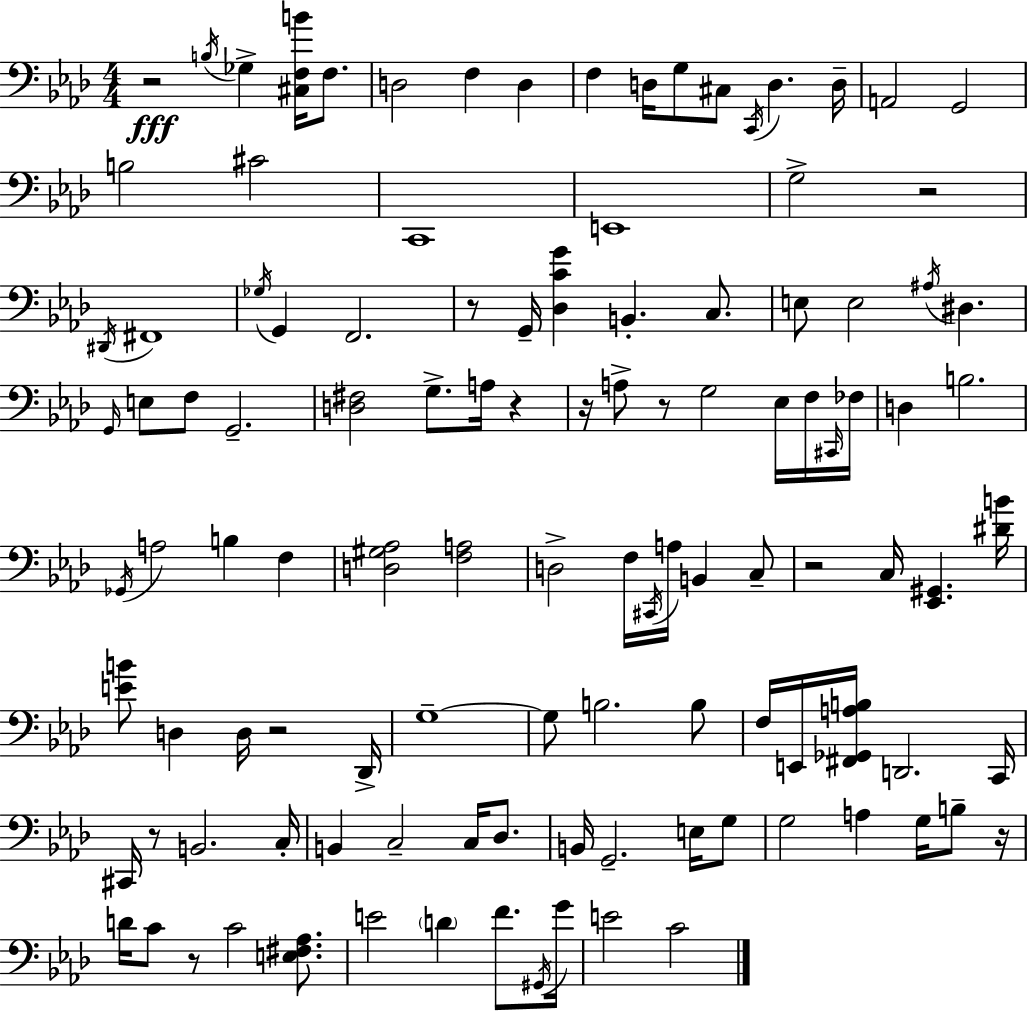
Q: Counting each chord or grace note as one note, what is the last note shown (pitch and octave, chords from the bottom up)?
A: C4